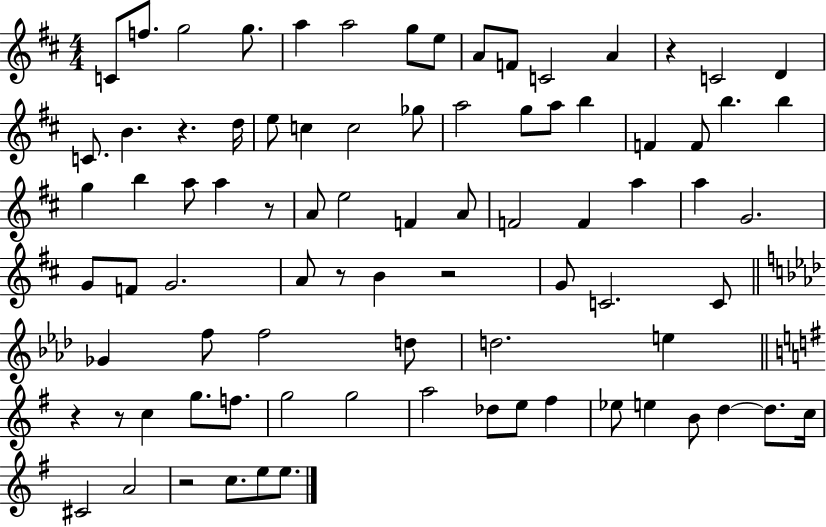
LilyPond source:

{
  \clef treble
  \numericTimeSignature
  \time 4/4
  \key d \major
  c'8 f''8. g''2 g''8. | a''4 a''2 g''8 e''8 | a'8 f'8 c'2 a'4 | r4 c'2 d'4 | \break c'8. b'4. r4. d''16 | e''8 c''4 c''2 ges''8 | a''2 g''8 a''8 b''4 | f'4 f'8 b''4. b''4 | \break g''4 b''4 a''8 a''4 r8 | a'8 e''2 f'4 a'8 | f'2 f'4 a''4 | a''4 g'2. | \break g'8 f'8 g'2. | a'8 r8 b'4 r2 | g'8 c'2. c'8 | \bar "||" \break \key f \minor ges'4 f''8 f''2 d''8 | d''2. e''4 | \bar "||" \break \key g \major r4 r8 c''4 g''8. f''8. | g''2 g''2 | a''2 des''8 e''8 fis''4 | ees''8 e''4 b'8 d''4~ d''8. c''16 | \break cis'2 a'2 | r2 c''8. e''8 e''8. | \bar "|."
}